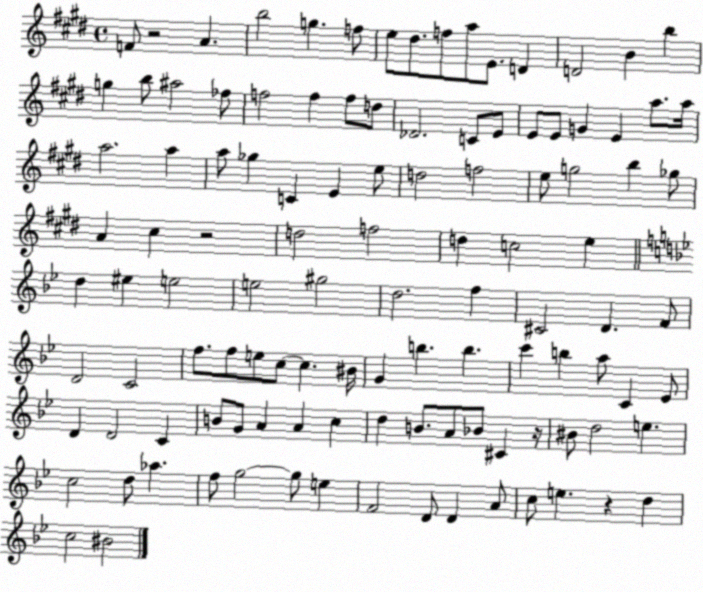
X:1
T:
M:C
L:1/8
K:E
=F z4 A3 | b4 =g3 =f | e d3/2 =f a E3/2 =D2 | =D4 B2 b2 |
=g2 b ^a4 _f | =f4 =f2 =f =d | _D6 =C E | E E =G2 E2 a3/2 a/2 |
a6 a2 | a _g2 =C2 E2 e | =d4 =f4 | e =g4 b2 _g |
A2 c2 z4 | =d4 =f4 | =d2 =c4 e2 ||
K:Bb
d2 ^e2 =e4 | =e4 ^g4 | d6 f2 | ^C4 D3 F |
D4 C4 | f3/2 f =e c- c3 ^B/2 | G2 =b3 =b3 | c'2 =b2 a C2 E |
D2 D4 C2 | =B G A2 A2 c2 | d2 =B3/2 A _B ^C2 z/2 | ^B d4 =e3 |
c4 d _a3 | f g4- g =e2 | F4 D D2 A | c =e3 z2 d2 |
c4 ^B4 |]